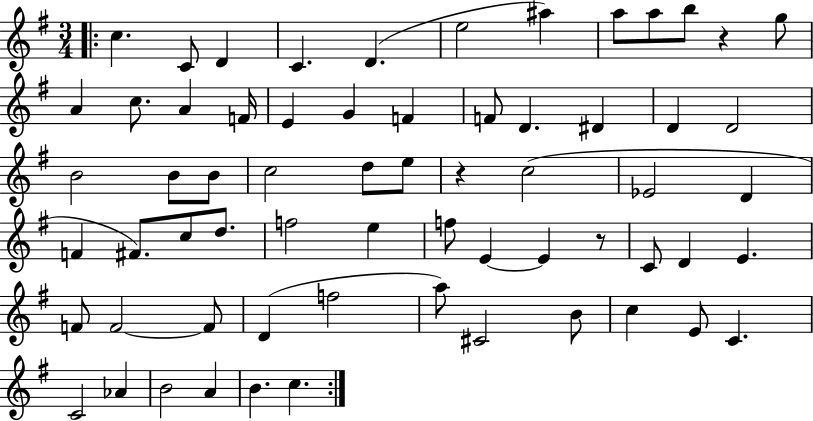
C5/q. C4/e D4/q C4/q. D4/q. E5/h A#5/q A5/e A5/e B5/e R/q G5/e A4/q C5/e. A4/q F4/s E4/q G4/q F4/q F4/e D4/q. D#4/q D4/q D4/h B4/h B4/e B4/e C5/h D5/e E5/e R/q C5/h Eb4/h D4/q F4/q F#4/e. C5/e D5/e. F5/h E5/q F5/e E4/q E4/q R/e C4/e D4/q E4/q. F4/e F4/h F4/e D4/q F5/h A5/e C#4/h B4/e C5/q E4/e C4/q. C4/h Ab4/q B4/h A4/q B4/q. C5/q.